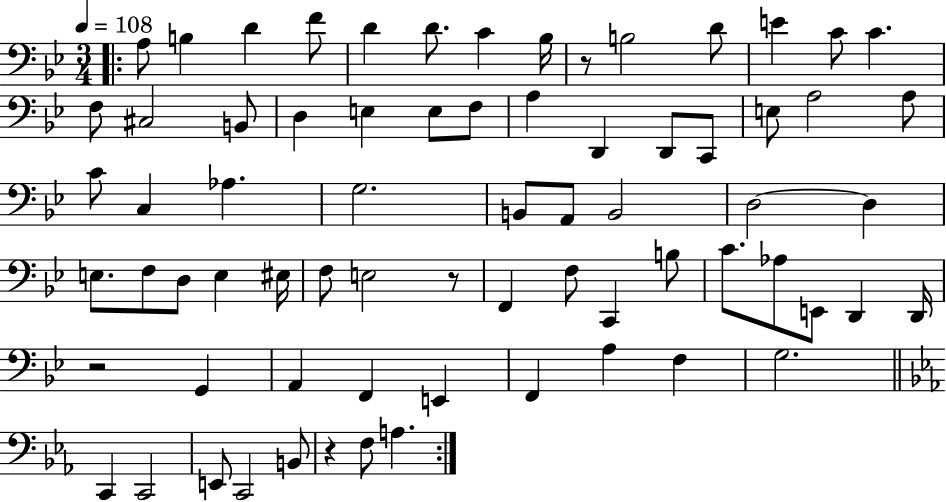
A3/e B3/q D4/q F4/e D4/q D4/e. C4/q Bb3/s R/e B3/h D4/e E4/q C4/e C4/q. F3/e C#3/h B2/e D3/q E3/q E3/e F3/e A3/q D2/q D2/e C2/e E3/e A3/h A3/e C4/e C3/q Ab3/q. G3/h. B2/e A2/e B2/h D3/h D3/q E3/e. F3/e D3/e E3/q E#3/s F3/e E3/h R/e F2/q F3/e C2/q B3/e C4/e. Ab3/e E2/e D2/q D2/s R/h G2/q A2/q F2/q E2/q F2/q A3/q F3/q G3/h. C2/q C2/h E2/e C2/h B2/e R/q F3/e A3/q.